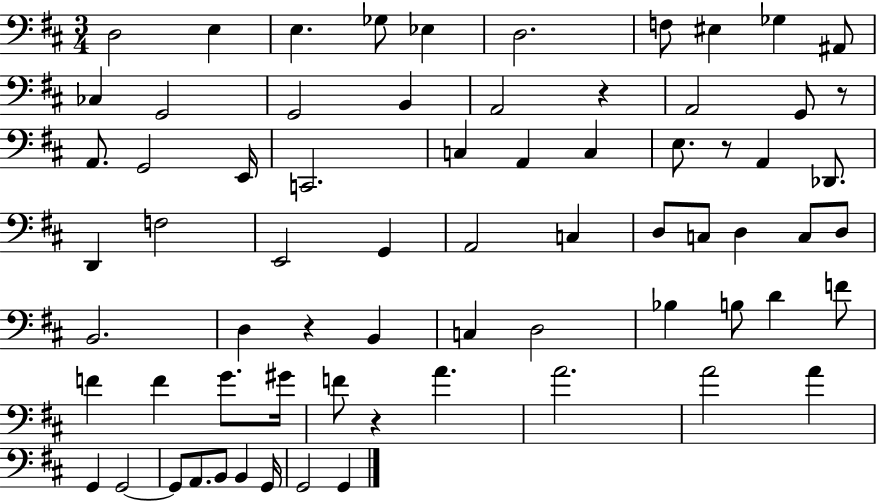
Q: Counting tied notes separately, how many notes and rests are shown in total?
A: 70